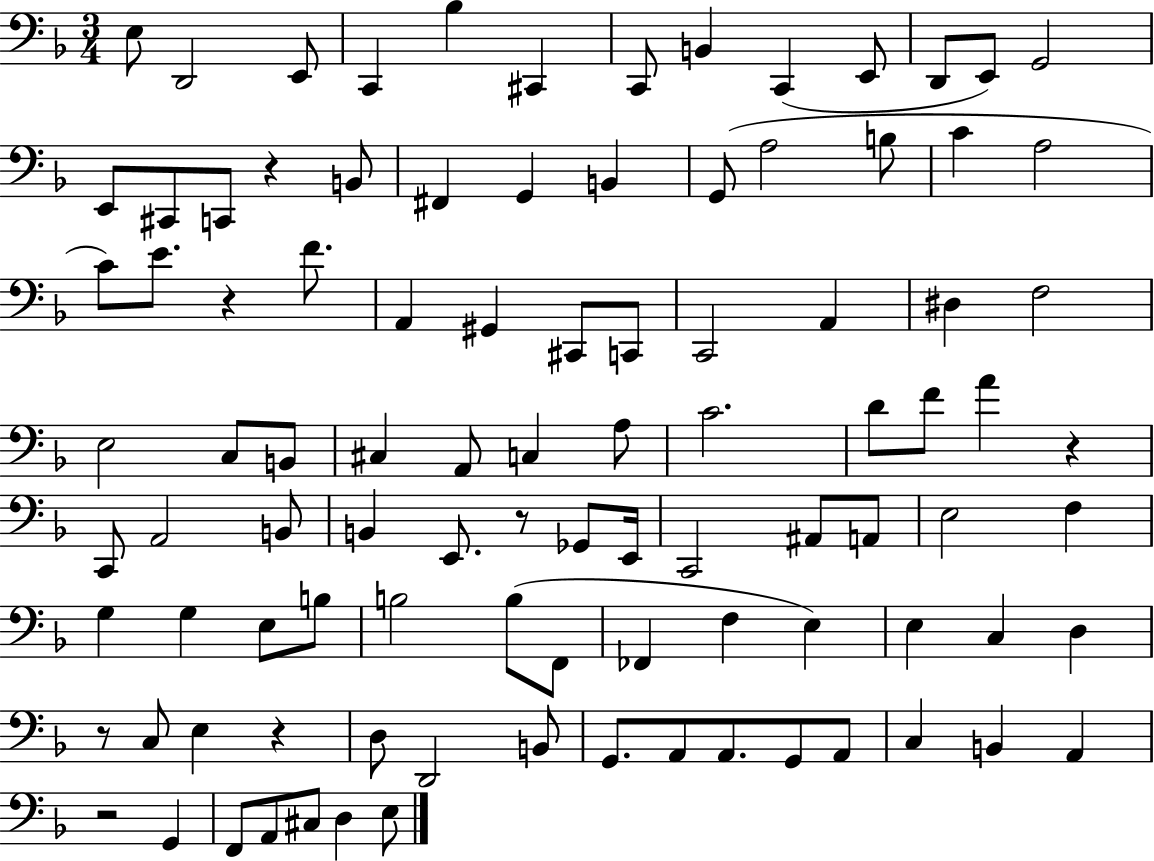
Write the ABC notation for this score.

X:1
T:
M:3/4
L:1/8
K:F clef=bass
E, D,,4 E,, | C,,2 B,2 ^C,,2 | C,, =B,,2 (C,,2 E,, | D,, E,,) G,,4 |
E,, ^C,, =C,, z2 =B,, | ^F,,2 G,,2 =B,,2 | (G,, A,4 =B, | C2 A,4 |
C) E3/2 z2 F3/2 | A,,2 ^G,,2 ^C,, =C,, | C,,4 A,,2 | ^D,2 F,4 |
E,4 C, =B,, | ^C,2 A,, =C,2 A, | C6 | D F A2 z2 |
C,, A,,4 =B,, | =B,,2 E,,3/2 z _G,, E,,/2 | C,,4 ^A,, =A,, | E,4 F,2 |
G,2 G,2 E, =B, | =B,4 (=B, F,, | _F,,2 =F,2 E,2) | E,2 C,2 D,2 |
z C, E,2 z2 | D, D,,4 =B,, | G,,3/2 A,, A,,3/2 G,, A,, | C,2 =B,,2 A,,2 |
z4 G,,2 | F,, A,, ^C, D,2 E, |]